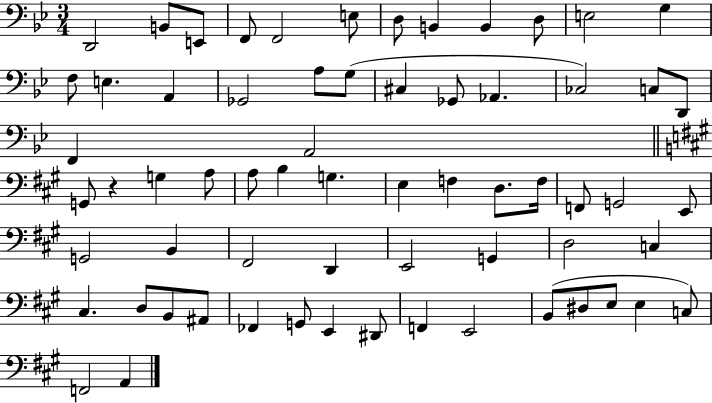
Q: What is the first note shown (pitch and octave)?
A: D2